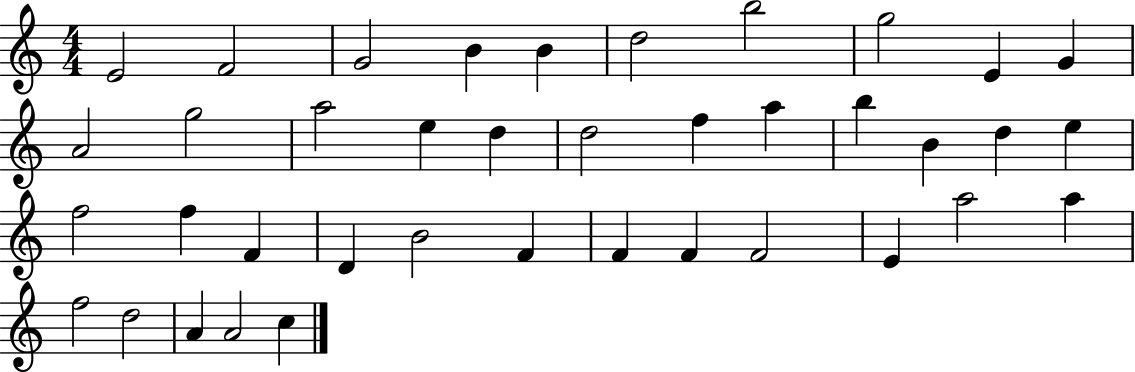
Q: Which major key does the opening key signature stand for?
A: C major